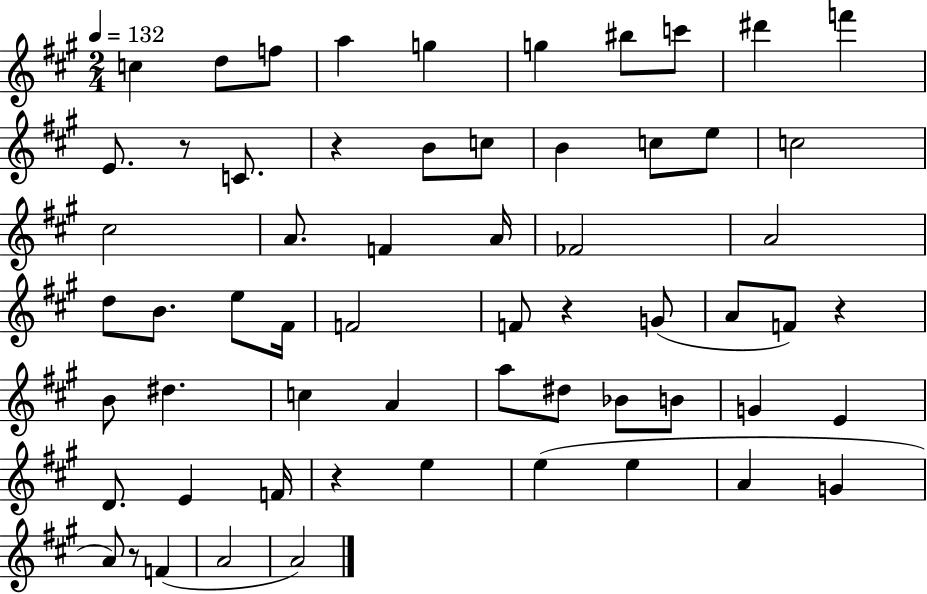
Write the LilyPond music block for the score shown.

{
  \clef treble
  \numericTimeSignature
  \time 2/4
  \key a \major
  \tempo 4 = 132
  c''4 d''8 f''8 | a''4 g''4 | g''4 bis''8 c'''8 | dis'''4 f'''4 | \break e'8. r8 c'8. | r4 b'8 c''8 | b'4 c''8 e''8 | c''2 | \break cis''2 | a'8. f'4 a'16 | fes'2 | a'2 | \break d''8 b'8. e''8 fis'16 | f'2 | f'8 r4 g'8( | a'8 f'8) r4 | \break b'8 dis''4. | c''4 a'4 | a''8 dis''8 bes'8 b'8 | g'4 e'4 | \break d'8. e'4 f'16 | r4 e''4 | e''4( e''4 | a'4 g'4 | \break a'8) r8 f'4( | a'2 | a'2) | \bar "|."
}